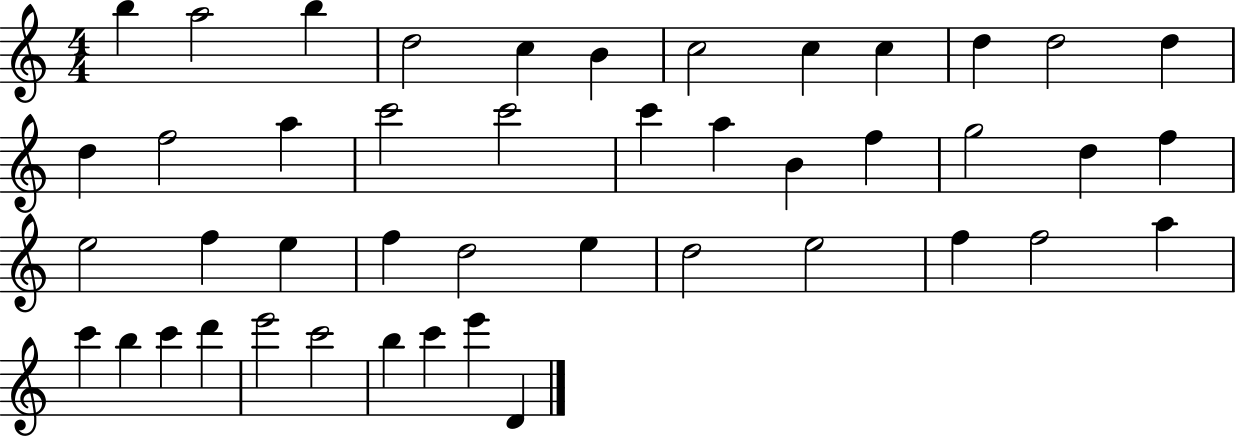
B5/q A5/h B5/q D5/h C5/q B4/q C5/h C5/q C5/q D5/q D5/h D5/q D5/q F5/h A5/q C6/h C6/h C6/q A5/q B4/q F5/q G5/h D5/q F5/q E5/h F5/q E5/q F5/q D5/h E5/q D5/h E5/h F5/q F5/h A5/q C6/q B5/q C6/q D6/q E6/h C6/h B5/q C6/q E6/q D4/q